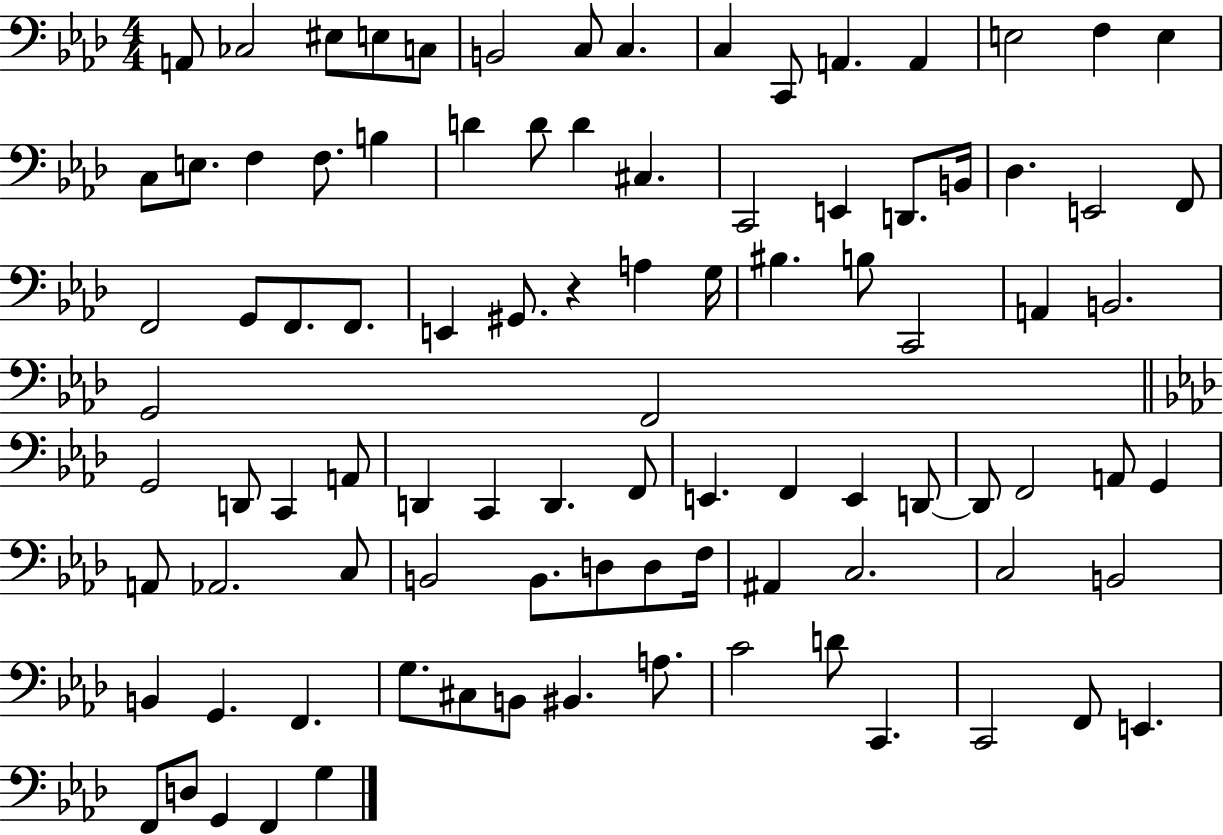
{
  \clef bass
  \numericTimeSignature
  \time 4/4
  \key aes \major
  a,8 ces2 eis8 e8 c8 | b,2 c8 c4. | c4 c,8 a,4. a,4 | e2 f4 e4 | \break c8 e8. f4 f8. b4 | d'4 d'8 d'4 cis4. | c,2 e,4 d,8. b,16 | des4. e,2 f,8 | \break f,2 g,8 f,8. f,8. | e,4 gis,8. r4 a4 g16 | bis4. b8 c,2 | a,4 b,2. | \break g,2 f,2 | \bar "||" \break \key aes \major g,2 d,8 c,4 a,8 | d,4 c,4 d,4. f,8 | e,4. f,4 e,4 d,8~ | d,8 f,2 a,8 g,4 | \break a,8 aes,2. c8 | b,2 b,8. d8 d8 f16 | ais,4 c2. | c2 b,2 | \break b,4 g,4. f,4. | g8. cis8 b,8 bis,4. a8. | c'2 d'8 c,4. | c,2 f,8 e,4. | \break f,8 d8 g,4 f,4 g4 | \bar "|."
}